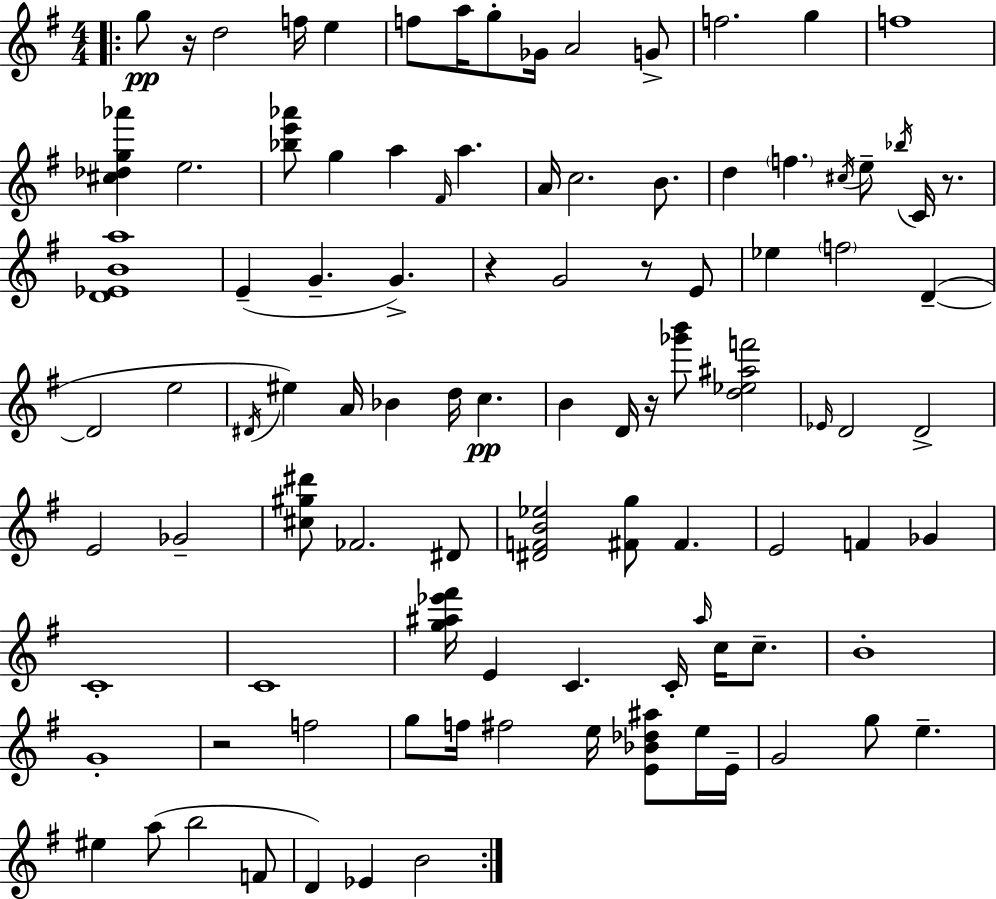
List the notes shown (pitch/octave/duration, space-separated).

G5/e R/s D5/h F5/s E5/q F5/e A5/s G5/e Gb4/s A4/h G4/e F5/h. G5/q F5/w [C#5,Db5,G5,Ab6]/q E5/h. [Bb5,E6,Ab6]/e G5/q A5/q {F#4/s} A5/q. A4/s C5/h. B4/e. D5/q F5/q. {C#5/s} E5/e {Bb5/s} C4/s R/e. [D4,Eb4,B4,A5]/w E4/q G4/q. G4/q. R/q G4/h R/e E4/e Eb5/q F5/h D4/q D4/h E5/h {D#4/s} E#5/q A4/s Bb4/q D5/s C5/q. B4/q D4/s R/s [Gb6,B6]/e [D5,Eb5,A#5,F6]/h {Eb4/s} D4/h D4/h E4/h Gb4/h [C#5,G#5,D#6]/e Fb4/h. D#4/e [D#4,F4,B4,Eb5]/h [F#4,G5]/e F#4/q. E4/h F4/q Gb4/q C4/w C4/w [G5,A#5,Eb6,F#6]/s E4/q C4/q. C4/s {A#5/s} C5/s C5/e. B4/w G4/w R/h F5/h G5/e F5/s F#5/h E5/s [E4,Bb4,Db5,A#5]/e E5/s E4/s G4/h G5/e E5/q. E#5/q A5/e B5/h F4/e D4/q Eb4/q B4/h